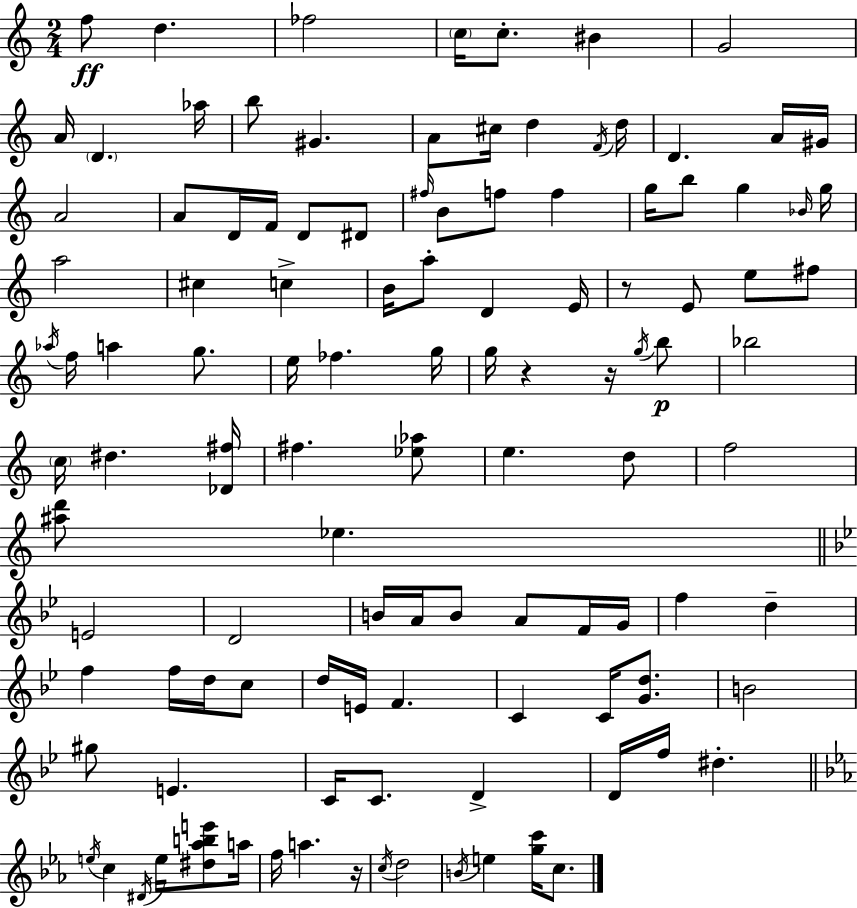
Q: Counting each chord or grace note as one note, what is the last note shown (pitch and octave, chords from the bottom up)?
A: C5